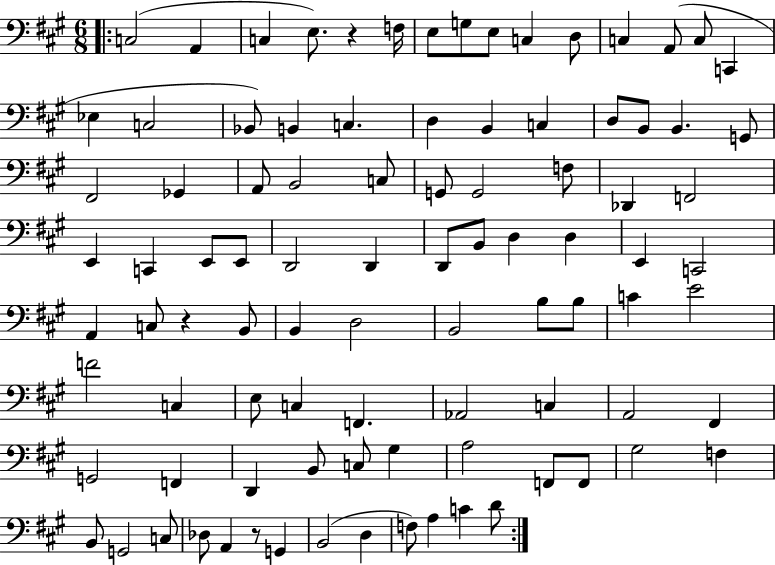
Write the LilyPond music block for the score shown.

{
  \clef bass
  \numericTimeSignature
  \time 6/8
  \key a \major
  \repeat volta 2 { \bar ".|:" c2( a,4 | c4 e8.) r4 f16 | e8 g8 e8 c4 d8 | c4 a,8( c8 c,4 | \break ees4 c2 | bes,8) b,4 c4. | d4 b,4 c4 | d8 b,8 b,4. g,8 | \break fis,2 ges,4 | a,8 b,2 c8 | g,8 g,2 f8 | des,4 f,2 | \break e,4 c,4 e,8 e,8 | d,2 d,4 | d,8 b,8 d4 d4 | e,4 c,2 | \break a,4 c8 r4 b,8 | b,4 d2 | b,2 b8 b8 | c'4 e'2 | \break f'2 c4 | e8 c4 f,4. | aes,2 c4 | a,2 fis,4 | \break g,2 f,4 | d,4 b,8 c8 gis4 | a2 f,8 f,8 | gis2 f4 | \break b,8 g,2 c8 | des8 a,4 r8 g,4 | b,2( d4 | f8) a4 c'4 d'8 | \break }
}